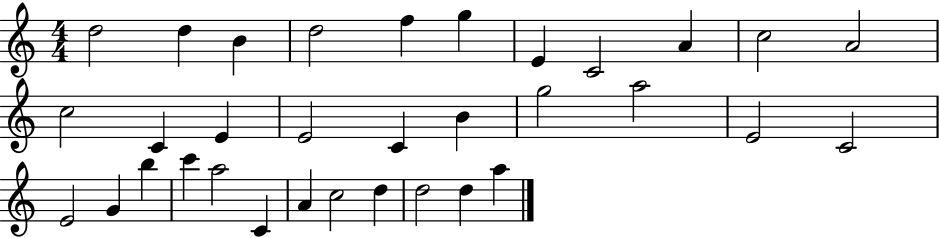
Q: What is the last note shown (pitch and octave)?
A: A5